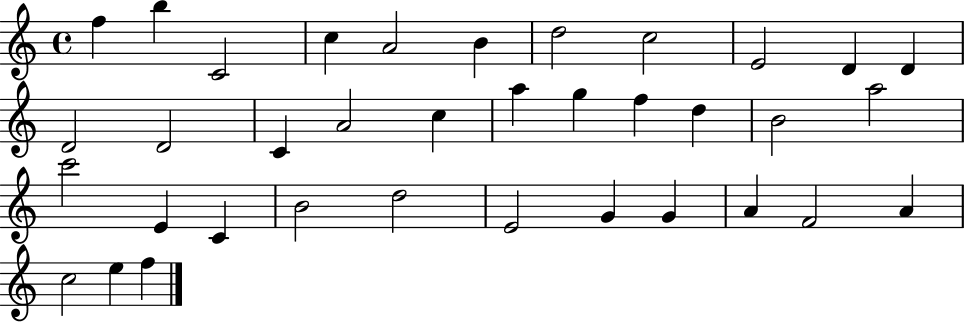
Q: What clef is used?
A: treble